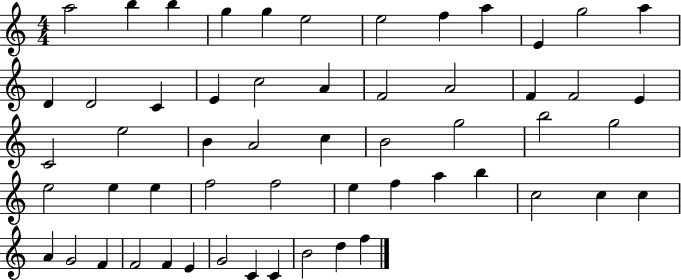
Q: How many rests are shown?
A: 0